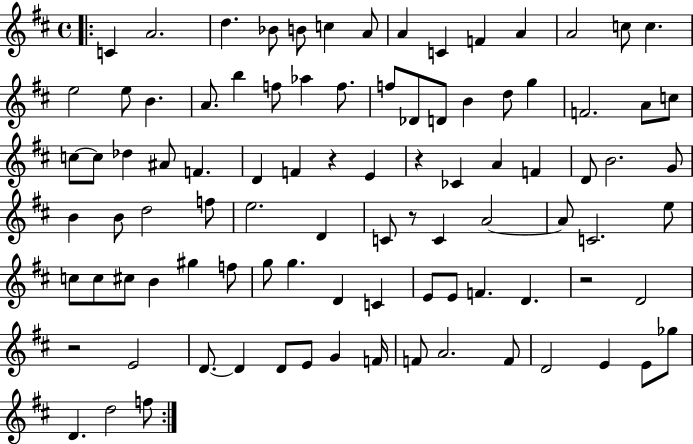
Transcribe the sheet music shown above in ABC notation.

X:1
T:
M:C
L:1/8
K:D
|: =C2 A6 | d3 _B =B =c2 A | A2 =C2 =F2 A2 | A4 =c =c3 |
e4 e B3 | A3/2 b2 =f _a2 =f3/2 | =f _D =D B2 =d g2 | =F6 A =c |
=c- =c _d2 ^A =F3 | D2 =F2 z2 E2 | z2 _C2 A2 =F2 | D B6 G |
B2 B d4 =f | e6 D2 | =C z =C2 A4- | A =C6 e |
=c =c ^c B2 ^g2 =f | g g3 D2 =C2 | E E =F3 D3 | z4 D4 |
z4 E4 | D3/2- D2 D E G2 =F/2 | =F A6 =F | D4 E2 E _g |
D3 d4 =f :|